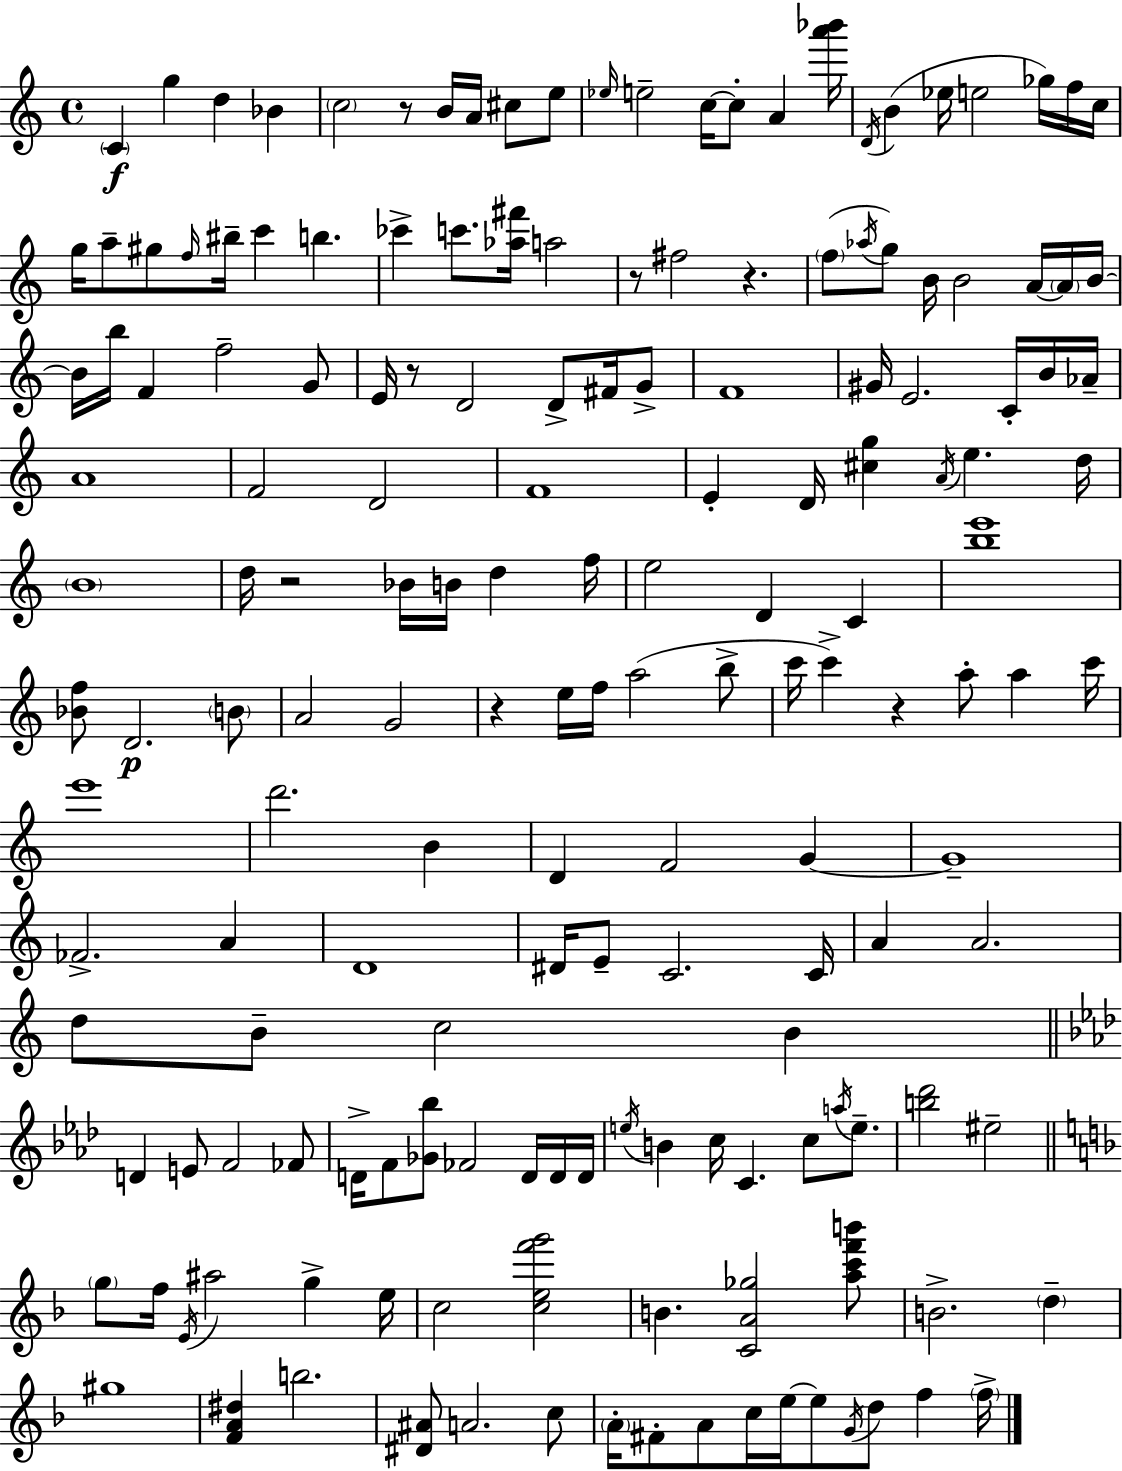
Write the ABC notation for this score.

X:1
T:
M:C
L:1/8
K:Am
!f!C2 g2 d2 _B2 | c4 z B/2 A/2 ^c e | {_e/2} !tenuto!=e4 c/2- .c A2 [a'_b']/2 | {/D/2} (B2 _e/2 =e4 _g/2) f/2 c/2 |
g/2 !tenuto!a ^g {f/2} !tenuto!^b/2 c'2 =b3 | !accent!_c'2 =c'3/2 [_a^f']/2 =a4 | z ^f4 z3 | (f {/_a/2} g) B/2 B4 =A/2- =A/2 B/2- |
B/2 b/2 F2 !tenuto!f4 G | E/2 z D4 !accent!D ^F/2 !accent!G | F8 | ^G/2 E6 .C/2 B/2 !tenuto!_A/2 |
A8 | F4 D4 | F8 | .E2 D/2 [^cg]2 {/A/2} e3 d/2 |
B8 | d/2 z4 _B/2 =B/2 d2 f/2 | e4 D2 C2 | [be']8 |
[_Bf] !p!D6 =B | A4 G4 | z2 e/2 f/2 (a4 !accent!b | c'/2 !accent!c'2) z2 .a a2 c'/2 |
e'8 | d'6 B2 | D2 F4 G2- | !tenuto!G8 |
!accent!_F6 A2 | D8 | ^D/2 !tenuto!E C6 C/2 | A2 A6 |
d !tenuto!B c4 B2 ||
K:Fm
=D2 =E F4 _F | !accent!=D/2 F [_Gb] _F4 =D/2 =D/2 =D/2 | {/=e/2} =B2 c/2 C3 c {/=a/2} !tenuto!=e3/2 | [=bd']4 !tenuto!^e4 ||
K:F
g f/2 {/E/2} ^a4 !accent!g2 e/2 | c4 [cef'g']4 | =B3 [CA_g]4 [ac'f'=b'] | !accent!=B6 !tenuto!d2 |
^g8 | [FA^d]2 =b6 | [^D^A] =A6 c | .A/2 .^F A c/2 e/2- e {/G/2} d =f2 !accent!=f/2 |]